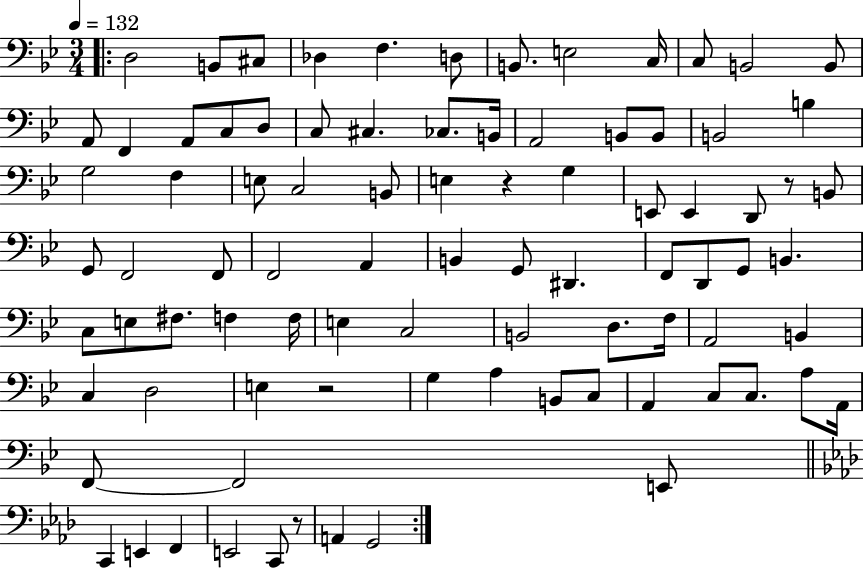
X:1
T:
M:3/4
L:1/8
Q:1/4=132
K:Bb clef=bass
|: D,4 =B,, ^C, | _D,2 F,3 =D, | =B,,3/2 =E,4 C,/2 | C, =B,,4 =B,, |
A,, F,,2 A,, C, D, | C, ^C,3 _C,3/2 =B,,/2 | A,,4 =B,, =B,, | =B,,4 =B,2 |
G,4 F,2 | =E, C,4 =B,, | =E,2 z2 G,2 | =E,, =E,,2 D,, z =B,, |
G,, F,,4 F,, | F,,4 A,,2 | =B,,2 G,, ^D,,3 | F,, D,, G,, =B,,3 |
C, =E, ^F,3/2 =F,2 =F,/2 | =E,2 C,4 | =B,,4 D,3/2 F,/2 | A,,4 =B,,2 |
C,2 D,4 | =E,2 z4 | G,2 A,2 =B,, C, | A,,2 C, C,3/2 A, A,,/2 |
F,,- F,,4 =E,, ||
K:Ab clef=bass
C,,2 =E,,2 F,,2 | =E,,4 C,, z | =A,,2 G,,4 :|